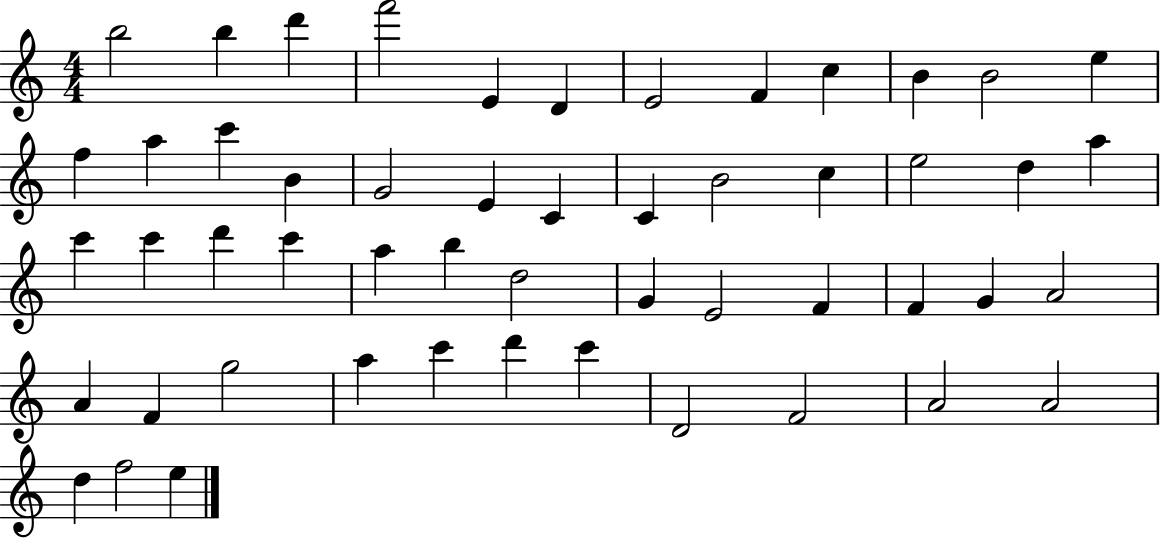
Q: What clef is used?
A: treble